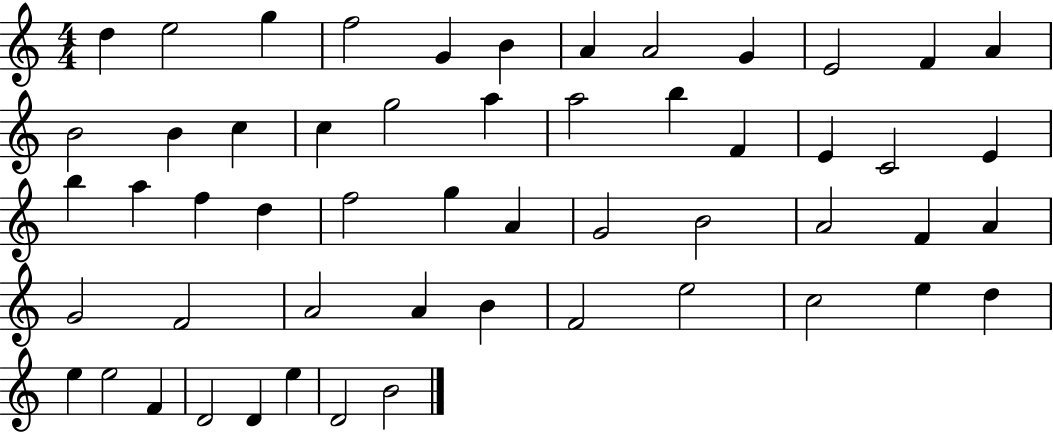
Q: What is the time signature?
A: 4/4